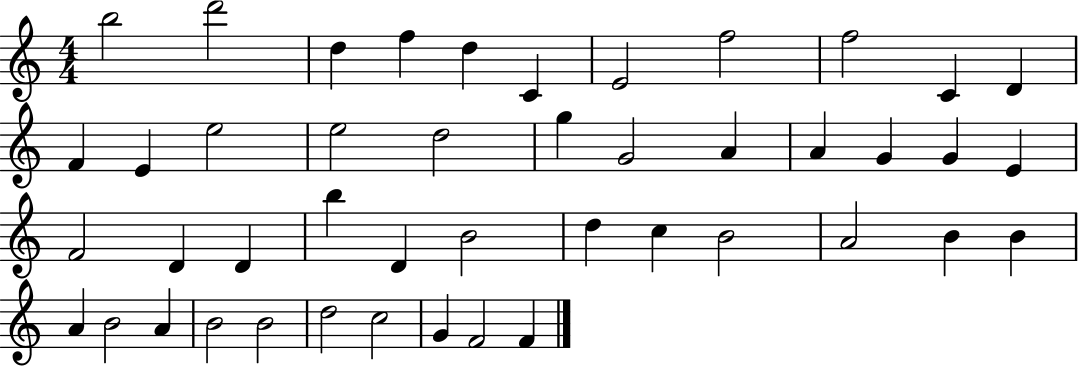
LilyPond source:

{
  \clef treble
  \numericTimeSignature
  \time 4/4
  \key c \major
  b''2 d'''2 | d''4 f''4 d''4 c'4 | e'2 f''2 | f''2 c'4 d'4 | \break f'4 e'4 e''2 | e''2 d''2 | g''4 g'2 a'4 | a'4 g'4 g'4 e'4 | \break f'2 d'4 d'4 | b''4 d'4 b'2 | d''4 c''4 b'2 | a'2 b'4 b'4 | \break a'4 b'2 a'4 | b'2 b'2 | d''2 c''2 | g'4 f'2 f'4 | \break \bar "|."
}